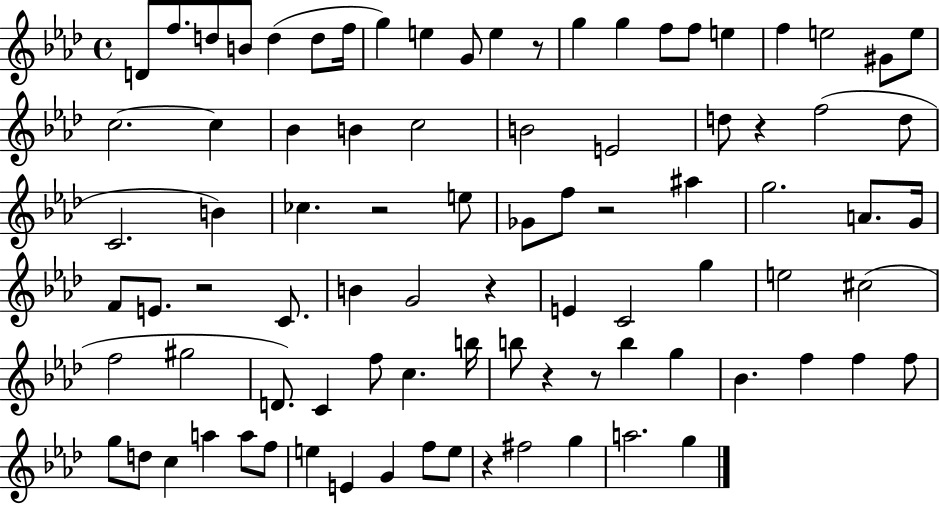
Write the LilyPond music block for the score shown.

{
  \clef treble
  \time 4/4
  \defaultTimeSignature
  \key aes \major
  d'8 f''8. d''8 b'8 d''4( d''8 f''16 | g''4) e''4 g'8 e''4 r8 | g''4 g''4 f''8 f''8 e''4 | f''4 e''2 gis'8 e''8 | \break c''2.~ c''4 | bes'4 b'4 c''2 | b'2 e'2 | d''8 r4 f''2( d''8 | \break c'2. b'4) | ces''4. r2 e''8 | ges'8 f''8 r2 ais''4 | g''2. a'8. g'16 | \break f'8 e'8. r2 c'8. | b'4 g'2 r4 | e'4 c'2 g''4 | e''2 cis''2( | \break f''2 gis''2 | d'8.) c'4 f''8 c''4. b''16 | b''8 r4 r8 b''4 g''4 | bes'4. f''4 f''4 f''8 | \break g''8 d''8 c''4 a''4 a''8 f''8 | e''4 e'4 g'4 f''8 e''8 | r4 fis''2 g''4 | a''2. g''4 | \break \bar "|."
}